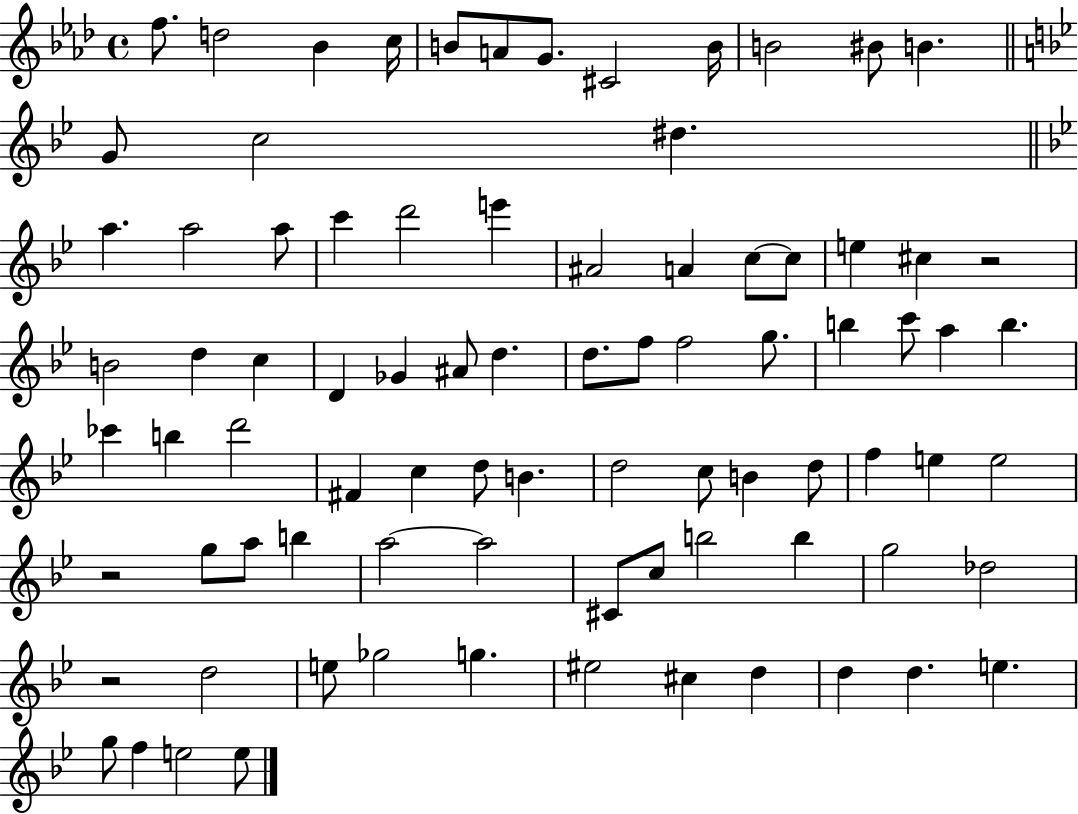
{
  \clef treble
  \time 4/4
  \defaultTimeSignature
  \key aes \major
  f''8. d''2 bes'4 c''16 | b'8 a'8 g'8. cis'2 b'16 | b'2 bis'8 b'4. | \bar "||" \break \key bes \major g'8 c''2 dis''4. | \bar "||" \break \key g \minor a''4. a''2 a''8 | c'''4 d'''2 e'''4 | ais'2 a'4 c''8~ c''8 | e''4 cis''4 r2 | \break b'2 d''4 c''4 | d'4 ges'4 ais'8 d''4. | d''8. f''8 f''2 g''8. | b''4 c'''8 a''4 b''4. | \break ces'''4 b''4 d'''2 | fis'4 c''4 d''8 b'4. | d''2 c''8 b'4 d''8 | f''4 e''4 e''2 | \break r2 g''8 a''8 b''4 | a''2~ a''2 | cis'8 c''8 b''2 b''4 | g''2 des''2 | \break r2 d''2 | e''8 ges''2 g''4. | eis''2 cis''4 d''4 | d''4 d''4. e''4. | \break g''8 f''4 e''2 e''8 | \bar "|."
}